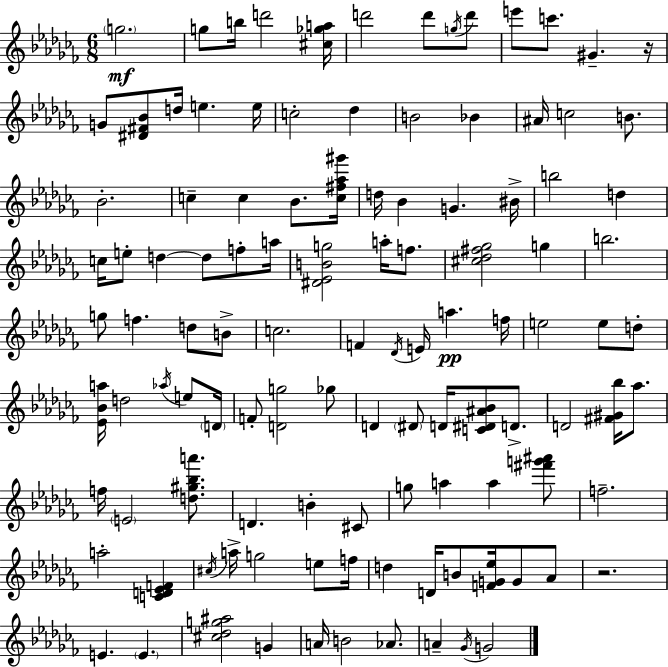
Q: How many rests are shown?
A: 2